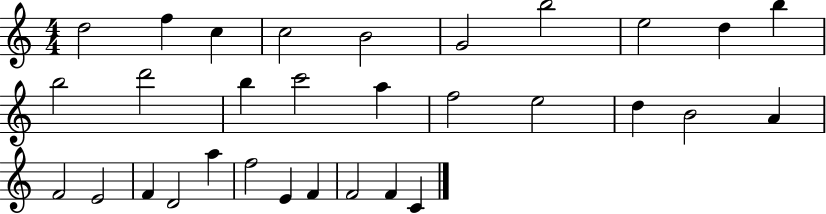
D5/h F5/q C5/q C5/h B4/h G4/h B5/h E5/h D5/q B5/q B5/h D6/h B5/q C6/h A5/q F5/h E5/h D5/q B4/h A4/q F4/h E4/h F4/q D4/h A5/q F5/h E4/q F4/q F4/h F4/q C4/q